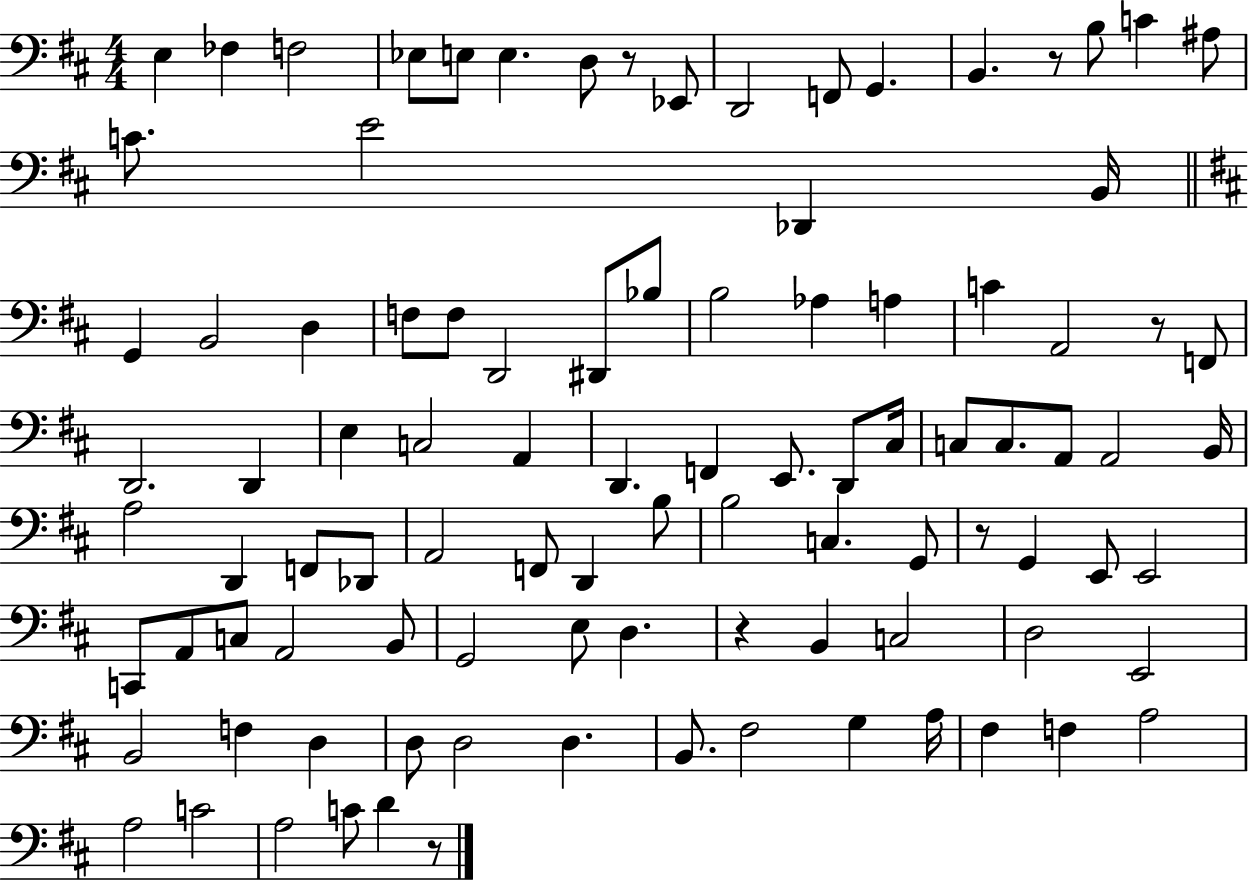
{
  \clef bass
  \numericTimeSignature
  \time 4/4
  \key d \major
  e4 fes4 f2 | ees8 e8 e4. d8 r8 ees,8 | d,2 f,8 g,4. | b,4. r8 b8 c'4 ais8 | \break c'8. e'2 des,4 b,16 | \bar "||" \break \key d \major g,4 b,2 d4 | f8 f8 d,2 dis,8 bes8 | b2 aes4 a4 | c'4 a,2 r8 f,8 | \break d,2. d,4 | e4 c2 a,4 | d,4. f,4 e,8. d,8 cis16 | c8 c8. a,8 a,2 b,16 | \break a2 d,4 f,8 des,8 | a,2 f,8 d,4 b8 | b2 c4. g,8 | r8 g,4 e,8 e,2 | \break c,8 a,8 c8 a,2 b,8 | g,2 e8 d4. | r4 b,4 c2 | d2 e,2 | \break b,2 f4 d4 | d8 d2 d4. | b,8. fis2 g4 a16 | fis4 f4 a2 | \break a2 c'2 | a2 c'8 d'4 r8 | \bar "|."
}